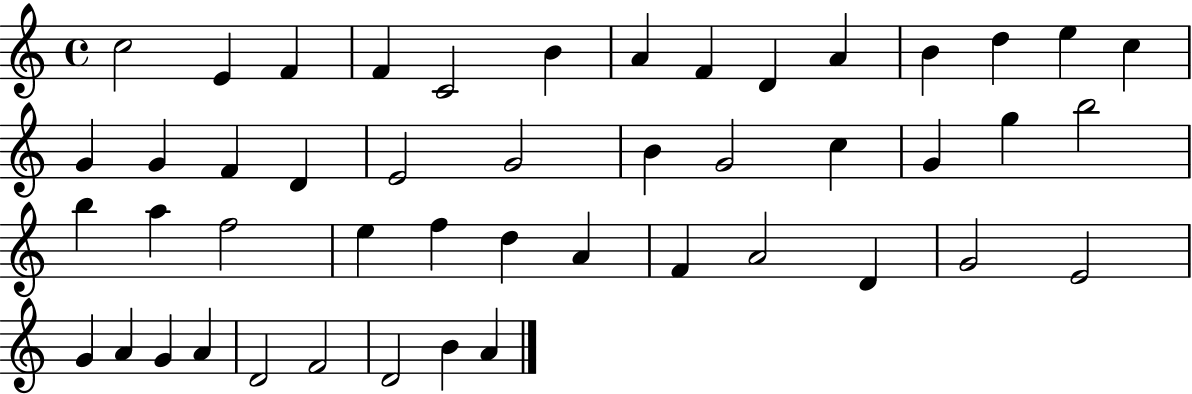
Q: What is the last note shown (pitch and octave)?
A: A4